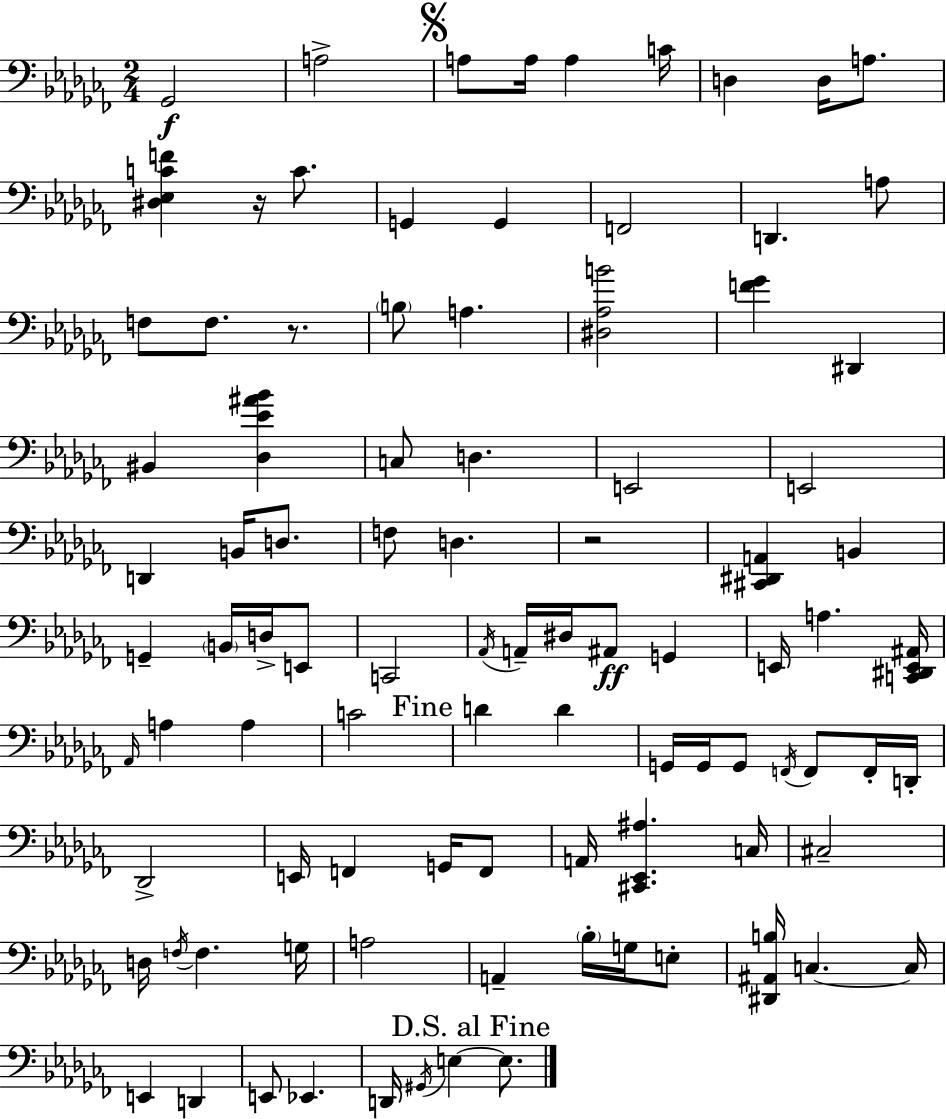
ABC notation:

X:1
T:
M:2/4
L:1/8
K:Abm clef=bass
!f!G,,4 | !accent!=A,4 !segno!| =A, =A,/2 =A,2 =C/2 | =D,2 =D,/2 =A,3/2 |
[^D,E,=C=F]2 z/2 =C3/2 | =G,,2 =G,,2 | =F,,4 | =D,,3 =A, |
=F, =F,3/2 z3/2 | =B, =A,3 | [^D,A,=B]4 | [=FG]2 ^D,,2 |
^B,,2 [D,E^A_B]2 | =C, =D,3 | =E,,4 | =E,,4 |
=D,,2 =B,,/2 =D,3/2 | =F, =D,3 | z4 | [^C,,^D,,=A,,]2 =B,,2 |
!tenuto!=G,,2 =B,,/2 !accent!=D,/2 =E,, | =C,,4 | {/A,,/2} !tenuto!=A,,/2 ^D,/2 !ff!^A,, =G,,2 | =E,,/2 =A,3 [=C,,^D,,=E,,^A,,]/2 |
{A,,/2} =A,2 =A,2 | =C4 "^Fine"| =D2 =D2 | =G,,/2 =G,,/2 =G,, {/=F,,/2} =F,, .=F,,/2 .=D,,/2 |
!accent!D,,4 | =E,,/2 =F,,2 =G,,/2 =F,, | =A,,/2 [^C,,E,,^A,]3 =C,/2 | !tenuto!^C,4 |
=D,/2 {/=F,/2} =F,3 =G,/2 | =A,4 | !tenuto!=A,,2 .B,/2 =G,/2 .=E, | [^D,,^A,,=B,]/2 =C,3- =C,/2 |
=E,,2 =D,,2 | =E,, _E,,3 | =D,,/2 {/^G,,/2} =E,2- =E,3/2 "^D.S. al Fine"|]